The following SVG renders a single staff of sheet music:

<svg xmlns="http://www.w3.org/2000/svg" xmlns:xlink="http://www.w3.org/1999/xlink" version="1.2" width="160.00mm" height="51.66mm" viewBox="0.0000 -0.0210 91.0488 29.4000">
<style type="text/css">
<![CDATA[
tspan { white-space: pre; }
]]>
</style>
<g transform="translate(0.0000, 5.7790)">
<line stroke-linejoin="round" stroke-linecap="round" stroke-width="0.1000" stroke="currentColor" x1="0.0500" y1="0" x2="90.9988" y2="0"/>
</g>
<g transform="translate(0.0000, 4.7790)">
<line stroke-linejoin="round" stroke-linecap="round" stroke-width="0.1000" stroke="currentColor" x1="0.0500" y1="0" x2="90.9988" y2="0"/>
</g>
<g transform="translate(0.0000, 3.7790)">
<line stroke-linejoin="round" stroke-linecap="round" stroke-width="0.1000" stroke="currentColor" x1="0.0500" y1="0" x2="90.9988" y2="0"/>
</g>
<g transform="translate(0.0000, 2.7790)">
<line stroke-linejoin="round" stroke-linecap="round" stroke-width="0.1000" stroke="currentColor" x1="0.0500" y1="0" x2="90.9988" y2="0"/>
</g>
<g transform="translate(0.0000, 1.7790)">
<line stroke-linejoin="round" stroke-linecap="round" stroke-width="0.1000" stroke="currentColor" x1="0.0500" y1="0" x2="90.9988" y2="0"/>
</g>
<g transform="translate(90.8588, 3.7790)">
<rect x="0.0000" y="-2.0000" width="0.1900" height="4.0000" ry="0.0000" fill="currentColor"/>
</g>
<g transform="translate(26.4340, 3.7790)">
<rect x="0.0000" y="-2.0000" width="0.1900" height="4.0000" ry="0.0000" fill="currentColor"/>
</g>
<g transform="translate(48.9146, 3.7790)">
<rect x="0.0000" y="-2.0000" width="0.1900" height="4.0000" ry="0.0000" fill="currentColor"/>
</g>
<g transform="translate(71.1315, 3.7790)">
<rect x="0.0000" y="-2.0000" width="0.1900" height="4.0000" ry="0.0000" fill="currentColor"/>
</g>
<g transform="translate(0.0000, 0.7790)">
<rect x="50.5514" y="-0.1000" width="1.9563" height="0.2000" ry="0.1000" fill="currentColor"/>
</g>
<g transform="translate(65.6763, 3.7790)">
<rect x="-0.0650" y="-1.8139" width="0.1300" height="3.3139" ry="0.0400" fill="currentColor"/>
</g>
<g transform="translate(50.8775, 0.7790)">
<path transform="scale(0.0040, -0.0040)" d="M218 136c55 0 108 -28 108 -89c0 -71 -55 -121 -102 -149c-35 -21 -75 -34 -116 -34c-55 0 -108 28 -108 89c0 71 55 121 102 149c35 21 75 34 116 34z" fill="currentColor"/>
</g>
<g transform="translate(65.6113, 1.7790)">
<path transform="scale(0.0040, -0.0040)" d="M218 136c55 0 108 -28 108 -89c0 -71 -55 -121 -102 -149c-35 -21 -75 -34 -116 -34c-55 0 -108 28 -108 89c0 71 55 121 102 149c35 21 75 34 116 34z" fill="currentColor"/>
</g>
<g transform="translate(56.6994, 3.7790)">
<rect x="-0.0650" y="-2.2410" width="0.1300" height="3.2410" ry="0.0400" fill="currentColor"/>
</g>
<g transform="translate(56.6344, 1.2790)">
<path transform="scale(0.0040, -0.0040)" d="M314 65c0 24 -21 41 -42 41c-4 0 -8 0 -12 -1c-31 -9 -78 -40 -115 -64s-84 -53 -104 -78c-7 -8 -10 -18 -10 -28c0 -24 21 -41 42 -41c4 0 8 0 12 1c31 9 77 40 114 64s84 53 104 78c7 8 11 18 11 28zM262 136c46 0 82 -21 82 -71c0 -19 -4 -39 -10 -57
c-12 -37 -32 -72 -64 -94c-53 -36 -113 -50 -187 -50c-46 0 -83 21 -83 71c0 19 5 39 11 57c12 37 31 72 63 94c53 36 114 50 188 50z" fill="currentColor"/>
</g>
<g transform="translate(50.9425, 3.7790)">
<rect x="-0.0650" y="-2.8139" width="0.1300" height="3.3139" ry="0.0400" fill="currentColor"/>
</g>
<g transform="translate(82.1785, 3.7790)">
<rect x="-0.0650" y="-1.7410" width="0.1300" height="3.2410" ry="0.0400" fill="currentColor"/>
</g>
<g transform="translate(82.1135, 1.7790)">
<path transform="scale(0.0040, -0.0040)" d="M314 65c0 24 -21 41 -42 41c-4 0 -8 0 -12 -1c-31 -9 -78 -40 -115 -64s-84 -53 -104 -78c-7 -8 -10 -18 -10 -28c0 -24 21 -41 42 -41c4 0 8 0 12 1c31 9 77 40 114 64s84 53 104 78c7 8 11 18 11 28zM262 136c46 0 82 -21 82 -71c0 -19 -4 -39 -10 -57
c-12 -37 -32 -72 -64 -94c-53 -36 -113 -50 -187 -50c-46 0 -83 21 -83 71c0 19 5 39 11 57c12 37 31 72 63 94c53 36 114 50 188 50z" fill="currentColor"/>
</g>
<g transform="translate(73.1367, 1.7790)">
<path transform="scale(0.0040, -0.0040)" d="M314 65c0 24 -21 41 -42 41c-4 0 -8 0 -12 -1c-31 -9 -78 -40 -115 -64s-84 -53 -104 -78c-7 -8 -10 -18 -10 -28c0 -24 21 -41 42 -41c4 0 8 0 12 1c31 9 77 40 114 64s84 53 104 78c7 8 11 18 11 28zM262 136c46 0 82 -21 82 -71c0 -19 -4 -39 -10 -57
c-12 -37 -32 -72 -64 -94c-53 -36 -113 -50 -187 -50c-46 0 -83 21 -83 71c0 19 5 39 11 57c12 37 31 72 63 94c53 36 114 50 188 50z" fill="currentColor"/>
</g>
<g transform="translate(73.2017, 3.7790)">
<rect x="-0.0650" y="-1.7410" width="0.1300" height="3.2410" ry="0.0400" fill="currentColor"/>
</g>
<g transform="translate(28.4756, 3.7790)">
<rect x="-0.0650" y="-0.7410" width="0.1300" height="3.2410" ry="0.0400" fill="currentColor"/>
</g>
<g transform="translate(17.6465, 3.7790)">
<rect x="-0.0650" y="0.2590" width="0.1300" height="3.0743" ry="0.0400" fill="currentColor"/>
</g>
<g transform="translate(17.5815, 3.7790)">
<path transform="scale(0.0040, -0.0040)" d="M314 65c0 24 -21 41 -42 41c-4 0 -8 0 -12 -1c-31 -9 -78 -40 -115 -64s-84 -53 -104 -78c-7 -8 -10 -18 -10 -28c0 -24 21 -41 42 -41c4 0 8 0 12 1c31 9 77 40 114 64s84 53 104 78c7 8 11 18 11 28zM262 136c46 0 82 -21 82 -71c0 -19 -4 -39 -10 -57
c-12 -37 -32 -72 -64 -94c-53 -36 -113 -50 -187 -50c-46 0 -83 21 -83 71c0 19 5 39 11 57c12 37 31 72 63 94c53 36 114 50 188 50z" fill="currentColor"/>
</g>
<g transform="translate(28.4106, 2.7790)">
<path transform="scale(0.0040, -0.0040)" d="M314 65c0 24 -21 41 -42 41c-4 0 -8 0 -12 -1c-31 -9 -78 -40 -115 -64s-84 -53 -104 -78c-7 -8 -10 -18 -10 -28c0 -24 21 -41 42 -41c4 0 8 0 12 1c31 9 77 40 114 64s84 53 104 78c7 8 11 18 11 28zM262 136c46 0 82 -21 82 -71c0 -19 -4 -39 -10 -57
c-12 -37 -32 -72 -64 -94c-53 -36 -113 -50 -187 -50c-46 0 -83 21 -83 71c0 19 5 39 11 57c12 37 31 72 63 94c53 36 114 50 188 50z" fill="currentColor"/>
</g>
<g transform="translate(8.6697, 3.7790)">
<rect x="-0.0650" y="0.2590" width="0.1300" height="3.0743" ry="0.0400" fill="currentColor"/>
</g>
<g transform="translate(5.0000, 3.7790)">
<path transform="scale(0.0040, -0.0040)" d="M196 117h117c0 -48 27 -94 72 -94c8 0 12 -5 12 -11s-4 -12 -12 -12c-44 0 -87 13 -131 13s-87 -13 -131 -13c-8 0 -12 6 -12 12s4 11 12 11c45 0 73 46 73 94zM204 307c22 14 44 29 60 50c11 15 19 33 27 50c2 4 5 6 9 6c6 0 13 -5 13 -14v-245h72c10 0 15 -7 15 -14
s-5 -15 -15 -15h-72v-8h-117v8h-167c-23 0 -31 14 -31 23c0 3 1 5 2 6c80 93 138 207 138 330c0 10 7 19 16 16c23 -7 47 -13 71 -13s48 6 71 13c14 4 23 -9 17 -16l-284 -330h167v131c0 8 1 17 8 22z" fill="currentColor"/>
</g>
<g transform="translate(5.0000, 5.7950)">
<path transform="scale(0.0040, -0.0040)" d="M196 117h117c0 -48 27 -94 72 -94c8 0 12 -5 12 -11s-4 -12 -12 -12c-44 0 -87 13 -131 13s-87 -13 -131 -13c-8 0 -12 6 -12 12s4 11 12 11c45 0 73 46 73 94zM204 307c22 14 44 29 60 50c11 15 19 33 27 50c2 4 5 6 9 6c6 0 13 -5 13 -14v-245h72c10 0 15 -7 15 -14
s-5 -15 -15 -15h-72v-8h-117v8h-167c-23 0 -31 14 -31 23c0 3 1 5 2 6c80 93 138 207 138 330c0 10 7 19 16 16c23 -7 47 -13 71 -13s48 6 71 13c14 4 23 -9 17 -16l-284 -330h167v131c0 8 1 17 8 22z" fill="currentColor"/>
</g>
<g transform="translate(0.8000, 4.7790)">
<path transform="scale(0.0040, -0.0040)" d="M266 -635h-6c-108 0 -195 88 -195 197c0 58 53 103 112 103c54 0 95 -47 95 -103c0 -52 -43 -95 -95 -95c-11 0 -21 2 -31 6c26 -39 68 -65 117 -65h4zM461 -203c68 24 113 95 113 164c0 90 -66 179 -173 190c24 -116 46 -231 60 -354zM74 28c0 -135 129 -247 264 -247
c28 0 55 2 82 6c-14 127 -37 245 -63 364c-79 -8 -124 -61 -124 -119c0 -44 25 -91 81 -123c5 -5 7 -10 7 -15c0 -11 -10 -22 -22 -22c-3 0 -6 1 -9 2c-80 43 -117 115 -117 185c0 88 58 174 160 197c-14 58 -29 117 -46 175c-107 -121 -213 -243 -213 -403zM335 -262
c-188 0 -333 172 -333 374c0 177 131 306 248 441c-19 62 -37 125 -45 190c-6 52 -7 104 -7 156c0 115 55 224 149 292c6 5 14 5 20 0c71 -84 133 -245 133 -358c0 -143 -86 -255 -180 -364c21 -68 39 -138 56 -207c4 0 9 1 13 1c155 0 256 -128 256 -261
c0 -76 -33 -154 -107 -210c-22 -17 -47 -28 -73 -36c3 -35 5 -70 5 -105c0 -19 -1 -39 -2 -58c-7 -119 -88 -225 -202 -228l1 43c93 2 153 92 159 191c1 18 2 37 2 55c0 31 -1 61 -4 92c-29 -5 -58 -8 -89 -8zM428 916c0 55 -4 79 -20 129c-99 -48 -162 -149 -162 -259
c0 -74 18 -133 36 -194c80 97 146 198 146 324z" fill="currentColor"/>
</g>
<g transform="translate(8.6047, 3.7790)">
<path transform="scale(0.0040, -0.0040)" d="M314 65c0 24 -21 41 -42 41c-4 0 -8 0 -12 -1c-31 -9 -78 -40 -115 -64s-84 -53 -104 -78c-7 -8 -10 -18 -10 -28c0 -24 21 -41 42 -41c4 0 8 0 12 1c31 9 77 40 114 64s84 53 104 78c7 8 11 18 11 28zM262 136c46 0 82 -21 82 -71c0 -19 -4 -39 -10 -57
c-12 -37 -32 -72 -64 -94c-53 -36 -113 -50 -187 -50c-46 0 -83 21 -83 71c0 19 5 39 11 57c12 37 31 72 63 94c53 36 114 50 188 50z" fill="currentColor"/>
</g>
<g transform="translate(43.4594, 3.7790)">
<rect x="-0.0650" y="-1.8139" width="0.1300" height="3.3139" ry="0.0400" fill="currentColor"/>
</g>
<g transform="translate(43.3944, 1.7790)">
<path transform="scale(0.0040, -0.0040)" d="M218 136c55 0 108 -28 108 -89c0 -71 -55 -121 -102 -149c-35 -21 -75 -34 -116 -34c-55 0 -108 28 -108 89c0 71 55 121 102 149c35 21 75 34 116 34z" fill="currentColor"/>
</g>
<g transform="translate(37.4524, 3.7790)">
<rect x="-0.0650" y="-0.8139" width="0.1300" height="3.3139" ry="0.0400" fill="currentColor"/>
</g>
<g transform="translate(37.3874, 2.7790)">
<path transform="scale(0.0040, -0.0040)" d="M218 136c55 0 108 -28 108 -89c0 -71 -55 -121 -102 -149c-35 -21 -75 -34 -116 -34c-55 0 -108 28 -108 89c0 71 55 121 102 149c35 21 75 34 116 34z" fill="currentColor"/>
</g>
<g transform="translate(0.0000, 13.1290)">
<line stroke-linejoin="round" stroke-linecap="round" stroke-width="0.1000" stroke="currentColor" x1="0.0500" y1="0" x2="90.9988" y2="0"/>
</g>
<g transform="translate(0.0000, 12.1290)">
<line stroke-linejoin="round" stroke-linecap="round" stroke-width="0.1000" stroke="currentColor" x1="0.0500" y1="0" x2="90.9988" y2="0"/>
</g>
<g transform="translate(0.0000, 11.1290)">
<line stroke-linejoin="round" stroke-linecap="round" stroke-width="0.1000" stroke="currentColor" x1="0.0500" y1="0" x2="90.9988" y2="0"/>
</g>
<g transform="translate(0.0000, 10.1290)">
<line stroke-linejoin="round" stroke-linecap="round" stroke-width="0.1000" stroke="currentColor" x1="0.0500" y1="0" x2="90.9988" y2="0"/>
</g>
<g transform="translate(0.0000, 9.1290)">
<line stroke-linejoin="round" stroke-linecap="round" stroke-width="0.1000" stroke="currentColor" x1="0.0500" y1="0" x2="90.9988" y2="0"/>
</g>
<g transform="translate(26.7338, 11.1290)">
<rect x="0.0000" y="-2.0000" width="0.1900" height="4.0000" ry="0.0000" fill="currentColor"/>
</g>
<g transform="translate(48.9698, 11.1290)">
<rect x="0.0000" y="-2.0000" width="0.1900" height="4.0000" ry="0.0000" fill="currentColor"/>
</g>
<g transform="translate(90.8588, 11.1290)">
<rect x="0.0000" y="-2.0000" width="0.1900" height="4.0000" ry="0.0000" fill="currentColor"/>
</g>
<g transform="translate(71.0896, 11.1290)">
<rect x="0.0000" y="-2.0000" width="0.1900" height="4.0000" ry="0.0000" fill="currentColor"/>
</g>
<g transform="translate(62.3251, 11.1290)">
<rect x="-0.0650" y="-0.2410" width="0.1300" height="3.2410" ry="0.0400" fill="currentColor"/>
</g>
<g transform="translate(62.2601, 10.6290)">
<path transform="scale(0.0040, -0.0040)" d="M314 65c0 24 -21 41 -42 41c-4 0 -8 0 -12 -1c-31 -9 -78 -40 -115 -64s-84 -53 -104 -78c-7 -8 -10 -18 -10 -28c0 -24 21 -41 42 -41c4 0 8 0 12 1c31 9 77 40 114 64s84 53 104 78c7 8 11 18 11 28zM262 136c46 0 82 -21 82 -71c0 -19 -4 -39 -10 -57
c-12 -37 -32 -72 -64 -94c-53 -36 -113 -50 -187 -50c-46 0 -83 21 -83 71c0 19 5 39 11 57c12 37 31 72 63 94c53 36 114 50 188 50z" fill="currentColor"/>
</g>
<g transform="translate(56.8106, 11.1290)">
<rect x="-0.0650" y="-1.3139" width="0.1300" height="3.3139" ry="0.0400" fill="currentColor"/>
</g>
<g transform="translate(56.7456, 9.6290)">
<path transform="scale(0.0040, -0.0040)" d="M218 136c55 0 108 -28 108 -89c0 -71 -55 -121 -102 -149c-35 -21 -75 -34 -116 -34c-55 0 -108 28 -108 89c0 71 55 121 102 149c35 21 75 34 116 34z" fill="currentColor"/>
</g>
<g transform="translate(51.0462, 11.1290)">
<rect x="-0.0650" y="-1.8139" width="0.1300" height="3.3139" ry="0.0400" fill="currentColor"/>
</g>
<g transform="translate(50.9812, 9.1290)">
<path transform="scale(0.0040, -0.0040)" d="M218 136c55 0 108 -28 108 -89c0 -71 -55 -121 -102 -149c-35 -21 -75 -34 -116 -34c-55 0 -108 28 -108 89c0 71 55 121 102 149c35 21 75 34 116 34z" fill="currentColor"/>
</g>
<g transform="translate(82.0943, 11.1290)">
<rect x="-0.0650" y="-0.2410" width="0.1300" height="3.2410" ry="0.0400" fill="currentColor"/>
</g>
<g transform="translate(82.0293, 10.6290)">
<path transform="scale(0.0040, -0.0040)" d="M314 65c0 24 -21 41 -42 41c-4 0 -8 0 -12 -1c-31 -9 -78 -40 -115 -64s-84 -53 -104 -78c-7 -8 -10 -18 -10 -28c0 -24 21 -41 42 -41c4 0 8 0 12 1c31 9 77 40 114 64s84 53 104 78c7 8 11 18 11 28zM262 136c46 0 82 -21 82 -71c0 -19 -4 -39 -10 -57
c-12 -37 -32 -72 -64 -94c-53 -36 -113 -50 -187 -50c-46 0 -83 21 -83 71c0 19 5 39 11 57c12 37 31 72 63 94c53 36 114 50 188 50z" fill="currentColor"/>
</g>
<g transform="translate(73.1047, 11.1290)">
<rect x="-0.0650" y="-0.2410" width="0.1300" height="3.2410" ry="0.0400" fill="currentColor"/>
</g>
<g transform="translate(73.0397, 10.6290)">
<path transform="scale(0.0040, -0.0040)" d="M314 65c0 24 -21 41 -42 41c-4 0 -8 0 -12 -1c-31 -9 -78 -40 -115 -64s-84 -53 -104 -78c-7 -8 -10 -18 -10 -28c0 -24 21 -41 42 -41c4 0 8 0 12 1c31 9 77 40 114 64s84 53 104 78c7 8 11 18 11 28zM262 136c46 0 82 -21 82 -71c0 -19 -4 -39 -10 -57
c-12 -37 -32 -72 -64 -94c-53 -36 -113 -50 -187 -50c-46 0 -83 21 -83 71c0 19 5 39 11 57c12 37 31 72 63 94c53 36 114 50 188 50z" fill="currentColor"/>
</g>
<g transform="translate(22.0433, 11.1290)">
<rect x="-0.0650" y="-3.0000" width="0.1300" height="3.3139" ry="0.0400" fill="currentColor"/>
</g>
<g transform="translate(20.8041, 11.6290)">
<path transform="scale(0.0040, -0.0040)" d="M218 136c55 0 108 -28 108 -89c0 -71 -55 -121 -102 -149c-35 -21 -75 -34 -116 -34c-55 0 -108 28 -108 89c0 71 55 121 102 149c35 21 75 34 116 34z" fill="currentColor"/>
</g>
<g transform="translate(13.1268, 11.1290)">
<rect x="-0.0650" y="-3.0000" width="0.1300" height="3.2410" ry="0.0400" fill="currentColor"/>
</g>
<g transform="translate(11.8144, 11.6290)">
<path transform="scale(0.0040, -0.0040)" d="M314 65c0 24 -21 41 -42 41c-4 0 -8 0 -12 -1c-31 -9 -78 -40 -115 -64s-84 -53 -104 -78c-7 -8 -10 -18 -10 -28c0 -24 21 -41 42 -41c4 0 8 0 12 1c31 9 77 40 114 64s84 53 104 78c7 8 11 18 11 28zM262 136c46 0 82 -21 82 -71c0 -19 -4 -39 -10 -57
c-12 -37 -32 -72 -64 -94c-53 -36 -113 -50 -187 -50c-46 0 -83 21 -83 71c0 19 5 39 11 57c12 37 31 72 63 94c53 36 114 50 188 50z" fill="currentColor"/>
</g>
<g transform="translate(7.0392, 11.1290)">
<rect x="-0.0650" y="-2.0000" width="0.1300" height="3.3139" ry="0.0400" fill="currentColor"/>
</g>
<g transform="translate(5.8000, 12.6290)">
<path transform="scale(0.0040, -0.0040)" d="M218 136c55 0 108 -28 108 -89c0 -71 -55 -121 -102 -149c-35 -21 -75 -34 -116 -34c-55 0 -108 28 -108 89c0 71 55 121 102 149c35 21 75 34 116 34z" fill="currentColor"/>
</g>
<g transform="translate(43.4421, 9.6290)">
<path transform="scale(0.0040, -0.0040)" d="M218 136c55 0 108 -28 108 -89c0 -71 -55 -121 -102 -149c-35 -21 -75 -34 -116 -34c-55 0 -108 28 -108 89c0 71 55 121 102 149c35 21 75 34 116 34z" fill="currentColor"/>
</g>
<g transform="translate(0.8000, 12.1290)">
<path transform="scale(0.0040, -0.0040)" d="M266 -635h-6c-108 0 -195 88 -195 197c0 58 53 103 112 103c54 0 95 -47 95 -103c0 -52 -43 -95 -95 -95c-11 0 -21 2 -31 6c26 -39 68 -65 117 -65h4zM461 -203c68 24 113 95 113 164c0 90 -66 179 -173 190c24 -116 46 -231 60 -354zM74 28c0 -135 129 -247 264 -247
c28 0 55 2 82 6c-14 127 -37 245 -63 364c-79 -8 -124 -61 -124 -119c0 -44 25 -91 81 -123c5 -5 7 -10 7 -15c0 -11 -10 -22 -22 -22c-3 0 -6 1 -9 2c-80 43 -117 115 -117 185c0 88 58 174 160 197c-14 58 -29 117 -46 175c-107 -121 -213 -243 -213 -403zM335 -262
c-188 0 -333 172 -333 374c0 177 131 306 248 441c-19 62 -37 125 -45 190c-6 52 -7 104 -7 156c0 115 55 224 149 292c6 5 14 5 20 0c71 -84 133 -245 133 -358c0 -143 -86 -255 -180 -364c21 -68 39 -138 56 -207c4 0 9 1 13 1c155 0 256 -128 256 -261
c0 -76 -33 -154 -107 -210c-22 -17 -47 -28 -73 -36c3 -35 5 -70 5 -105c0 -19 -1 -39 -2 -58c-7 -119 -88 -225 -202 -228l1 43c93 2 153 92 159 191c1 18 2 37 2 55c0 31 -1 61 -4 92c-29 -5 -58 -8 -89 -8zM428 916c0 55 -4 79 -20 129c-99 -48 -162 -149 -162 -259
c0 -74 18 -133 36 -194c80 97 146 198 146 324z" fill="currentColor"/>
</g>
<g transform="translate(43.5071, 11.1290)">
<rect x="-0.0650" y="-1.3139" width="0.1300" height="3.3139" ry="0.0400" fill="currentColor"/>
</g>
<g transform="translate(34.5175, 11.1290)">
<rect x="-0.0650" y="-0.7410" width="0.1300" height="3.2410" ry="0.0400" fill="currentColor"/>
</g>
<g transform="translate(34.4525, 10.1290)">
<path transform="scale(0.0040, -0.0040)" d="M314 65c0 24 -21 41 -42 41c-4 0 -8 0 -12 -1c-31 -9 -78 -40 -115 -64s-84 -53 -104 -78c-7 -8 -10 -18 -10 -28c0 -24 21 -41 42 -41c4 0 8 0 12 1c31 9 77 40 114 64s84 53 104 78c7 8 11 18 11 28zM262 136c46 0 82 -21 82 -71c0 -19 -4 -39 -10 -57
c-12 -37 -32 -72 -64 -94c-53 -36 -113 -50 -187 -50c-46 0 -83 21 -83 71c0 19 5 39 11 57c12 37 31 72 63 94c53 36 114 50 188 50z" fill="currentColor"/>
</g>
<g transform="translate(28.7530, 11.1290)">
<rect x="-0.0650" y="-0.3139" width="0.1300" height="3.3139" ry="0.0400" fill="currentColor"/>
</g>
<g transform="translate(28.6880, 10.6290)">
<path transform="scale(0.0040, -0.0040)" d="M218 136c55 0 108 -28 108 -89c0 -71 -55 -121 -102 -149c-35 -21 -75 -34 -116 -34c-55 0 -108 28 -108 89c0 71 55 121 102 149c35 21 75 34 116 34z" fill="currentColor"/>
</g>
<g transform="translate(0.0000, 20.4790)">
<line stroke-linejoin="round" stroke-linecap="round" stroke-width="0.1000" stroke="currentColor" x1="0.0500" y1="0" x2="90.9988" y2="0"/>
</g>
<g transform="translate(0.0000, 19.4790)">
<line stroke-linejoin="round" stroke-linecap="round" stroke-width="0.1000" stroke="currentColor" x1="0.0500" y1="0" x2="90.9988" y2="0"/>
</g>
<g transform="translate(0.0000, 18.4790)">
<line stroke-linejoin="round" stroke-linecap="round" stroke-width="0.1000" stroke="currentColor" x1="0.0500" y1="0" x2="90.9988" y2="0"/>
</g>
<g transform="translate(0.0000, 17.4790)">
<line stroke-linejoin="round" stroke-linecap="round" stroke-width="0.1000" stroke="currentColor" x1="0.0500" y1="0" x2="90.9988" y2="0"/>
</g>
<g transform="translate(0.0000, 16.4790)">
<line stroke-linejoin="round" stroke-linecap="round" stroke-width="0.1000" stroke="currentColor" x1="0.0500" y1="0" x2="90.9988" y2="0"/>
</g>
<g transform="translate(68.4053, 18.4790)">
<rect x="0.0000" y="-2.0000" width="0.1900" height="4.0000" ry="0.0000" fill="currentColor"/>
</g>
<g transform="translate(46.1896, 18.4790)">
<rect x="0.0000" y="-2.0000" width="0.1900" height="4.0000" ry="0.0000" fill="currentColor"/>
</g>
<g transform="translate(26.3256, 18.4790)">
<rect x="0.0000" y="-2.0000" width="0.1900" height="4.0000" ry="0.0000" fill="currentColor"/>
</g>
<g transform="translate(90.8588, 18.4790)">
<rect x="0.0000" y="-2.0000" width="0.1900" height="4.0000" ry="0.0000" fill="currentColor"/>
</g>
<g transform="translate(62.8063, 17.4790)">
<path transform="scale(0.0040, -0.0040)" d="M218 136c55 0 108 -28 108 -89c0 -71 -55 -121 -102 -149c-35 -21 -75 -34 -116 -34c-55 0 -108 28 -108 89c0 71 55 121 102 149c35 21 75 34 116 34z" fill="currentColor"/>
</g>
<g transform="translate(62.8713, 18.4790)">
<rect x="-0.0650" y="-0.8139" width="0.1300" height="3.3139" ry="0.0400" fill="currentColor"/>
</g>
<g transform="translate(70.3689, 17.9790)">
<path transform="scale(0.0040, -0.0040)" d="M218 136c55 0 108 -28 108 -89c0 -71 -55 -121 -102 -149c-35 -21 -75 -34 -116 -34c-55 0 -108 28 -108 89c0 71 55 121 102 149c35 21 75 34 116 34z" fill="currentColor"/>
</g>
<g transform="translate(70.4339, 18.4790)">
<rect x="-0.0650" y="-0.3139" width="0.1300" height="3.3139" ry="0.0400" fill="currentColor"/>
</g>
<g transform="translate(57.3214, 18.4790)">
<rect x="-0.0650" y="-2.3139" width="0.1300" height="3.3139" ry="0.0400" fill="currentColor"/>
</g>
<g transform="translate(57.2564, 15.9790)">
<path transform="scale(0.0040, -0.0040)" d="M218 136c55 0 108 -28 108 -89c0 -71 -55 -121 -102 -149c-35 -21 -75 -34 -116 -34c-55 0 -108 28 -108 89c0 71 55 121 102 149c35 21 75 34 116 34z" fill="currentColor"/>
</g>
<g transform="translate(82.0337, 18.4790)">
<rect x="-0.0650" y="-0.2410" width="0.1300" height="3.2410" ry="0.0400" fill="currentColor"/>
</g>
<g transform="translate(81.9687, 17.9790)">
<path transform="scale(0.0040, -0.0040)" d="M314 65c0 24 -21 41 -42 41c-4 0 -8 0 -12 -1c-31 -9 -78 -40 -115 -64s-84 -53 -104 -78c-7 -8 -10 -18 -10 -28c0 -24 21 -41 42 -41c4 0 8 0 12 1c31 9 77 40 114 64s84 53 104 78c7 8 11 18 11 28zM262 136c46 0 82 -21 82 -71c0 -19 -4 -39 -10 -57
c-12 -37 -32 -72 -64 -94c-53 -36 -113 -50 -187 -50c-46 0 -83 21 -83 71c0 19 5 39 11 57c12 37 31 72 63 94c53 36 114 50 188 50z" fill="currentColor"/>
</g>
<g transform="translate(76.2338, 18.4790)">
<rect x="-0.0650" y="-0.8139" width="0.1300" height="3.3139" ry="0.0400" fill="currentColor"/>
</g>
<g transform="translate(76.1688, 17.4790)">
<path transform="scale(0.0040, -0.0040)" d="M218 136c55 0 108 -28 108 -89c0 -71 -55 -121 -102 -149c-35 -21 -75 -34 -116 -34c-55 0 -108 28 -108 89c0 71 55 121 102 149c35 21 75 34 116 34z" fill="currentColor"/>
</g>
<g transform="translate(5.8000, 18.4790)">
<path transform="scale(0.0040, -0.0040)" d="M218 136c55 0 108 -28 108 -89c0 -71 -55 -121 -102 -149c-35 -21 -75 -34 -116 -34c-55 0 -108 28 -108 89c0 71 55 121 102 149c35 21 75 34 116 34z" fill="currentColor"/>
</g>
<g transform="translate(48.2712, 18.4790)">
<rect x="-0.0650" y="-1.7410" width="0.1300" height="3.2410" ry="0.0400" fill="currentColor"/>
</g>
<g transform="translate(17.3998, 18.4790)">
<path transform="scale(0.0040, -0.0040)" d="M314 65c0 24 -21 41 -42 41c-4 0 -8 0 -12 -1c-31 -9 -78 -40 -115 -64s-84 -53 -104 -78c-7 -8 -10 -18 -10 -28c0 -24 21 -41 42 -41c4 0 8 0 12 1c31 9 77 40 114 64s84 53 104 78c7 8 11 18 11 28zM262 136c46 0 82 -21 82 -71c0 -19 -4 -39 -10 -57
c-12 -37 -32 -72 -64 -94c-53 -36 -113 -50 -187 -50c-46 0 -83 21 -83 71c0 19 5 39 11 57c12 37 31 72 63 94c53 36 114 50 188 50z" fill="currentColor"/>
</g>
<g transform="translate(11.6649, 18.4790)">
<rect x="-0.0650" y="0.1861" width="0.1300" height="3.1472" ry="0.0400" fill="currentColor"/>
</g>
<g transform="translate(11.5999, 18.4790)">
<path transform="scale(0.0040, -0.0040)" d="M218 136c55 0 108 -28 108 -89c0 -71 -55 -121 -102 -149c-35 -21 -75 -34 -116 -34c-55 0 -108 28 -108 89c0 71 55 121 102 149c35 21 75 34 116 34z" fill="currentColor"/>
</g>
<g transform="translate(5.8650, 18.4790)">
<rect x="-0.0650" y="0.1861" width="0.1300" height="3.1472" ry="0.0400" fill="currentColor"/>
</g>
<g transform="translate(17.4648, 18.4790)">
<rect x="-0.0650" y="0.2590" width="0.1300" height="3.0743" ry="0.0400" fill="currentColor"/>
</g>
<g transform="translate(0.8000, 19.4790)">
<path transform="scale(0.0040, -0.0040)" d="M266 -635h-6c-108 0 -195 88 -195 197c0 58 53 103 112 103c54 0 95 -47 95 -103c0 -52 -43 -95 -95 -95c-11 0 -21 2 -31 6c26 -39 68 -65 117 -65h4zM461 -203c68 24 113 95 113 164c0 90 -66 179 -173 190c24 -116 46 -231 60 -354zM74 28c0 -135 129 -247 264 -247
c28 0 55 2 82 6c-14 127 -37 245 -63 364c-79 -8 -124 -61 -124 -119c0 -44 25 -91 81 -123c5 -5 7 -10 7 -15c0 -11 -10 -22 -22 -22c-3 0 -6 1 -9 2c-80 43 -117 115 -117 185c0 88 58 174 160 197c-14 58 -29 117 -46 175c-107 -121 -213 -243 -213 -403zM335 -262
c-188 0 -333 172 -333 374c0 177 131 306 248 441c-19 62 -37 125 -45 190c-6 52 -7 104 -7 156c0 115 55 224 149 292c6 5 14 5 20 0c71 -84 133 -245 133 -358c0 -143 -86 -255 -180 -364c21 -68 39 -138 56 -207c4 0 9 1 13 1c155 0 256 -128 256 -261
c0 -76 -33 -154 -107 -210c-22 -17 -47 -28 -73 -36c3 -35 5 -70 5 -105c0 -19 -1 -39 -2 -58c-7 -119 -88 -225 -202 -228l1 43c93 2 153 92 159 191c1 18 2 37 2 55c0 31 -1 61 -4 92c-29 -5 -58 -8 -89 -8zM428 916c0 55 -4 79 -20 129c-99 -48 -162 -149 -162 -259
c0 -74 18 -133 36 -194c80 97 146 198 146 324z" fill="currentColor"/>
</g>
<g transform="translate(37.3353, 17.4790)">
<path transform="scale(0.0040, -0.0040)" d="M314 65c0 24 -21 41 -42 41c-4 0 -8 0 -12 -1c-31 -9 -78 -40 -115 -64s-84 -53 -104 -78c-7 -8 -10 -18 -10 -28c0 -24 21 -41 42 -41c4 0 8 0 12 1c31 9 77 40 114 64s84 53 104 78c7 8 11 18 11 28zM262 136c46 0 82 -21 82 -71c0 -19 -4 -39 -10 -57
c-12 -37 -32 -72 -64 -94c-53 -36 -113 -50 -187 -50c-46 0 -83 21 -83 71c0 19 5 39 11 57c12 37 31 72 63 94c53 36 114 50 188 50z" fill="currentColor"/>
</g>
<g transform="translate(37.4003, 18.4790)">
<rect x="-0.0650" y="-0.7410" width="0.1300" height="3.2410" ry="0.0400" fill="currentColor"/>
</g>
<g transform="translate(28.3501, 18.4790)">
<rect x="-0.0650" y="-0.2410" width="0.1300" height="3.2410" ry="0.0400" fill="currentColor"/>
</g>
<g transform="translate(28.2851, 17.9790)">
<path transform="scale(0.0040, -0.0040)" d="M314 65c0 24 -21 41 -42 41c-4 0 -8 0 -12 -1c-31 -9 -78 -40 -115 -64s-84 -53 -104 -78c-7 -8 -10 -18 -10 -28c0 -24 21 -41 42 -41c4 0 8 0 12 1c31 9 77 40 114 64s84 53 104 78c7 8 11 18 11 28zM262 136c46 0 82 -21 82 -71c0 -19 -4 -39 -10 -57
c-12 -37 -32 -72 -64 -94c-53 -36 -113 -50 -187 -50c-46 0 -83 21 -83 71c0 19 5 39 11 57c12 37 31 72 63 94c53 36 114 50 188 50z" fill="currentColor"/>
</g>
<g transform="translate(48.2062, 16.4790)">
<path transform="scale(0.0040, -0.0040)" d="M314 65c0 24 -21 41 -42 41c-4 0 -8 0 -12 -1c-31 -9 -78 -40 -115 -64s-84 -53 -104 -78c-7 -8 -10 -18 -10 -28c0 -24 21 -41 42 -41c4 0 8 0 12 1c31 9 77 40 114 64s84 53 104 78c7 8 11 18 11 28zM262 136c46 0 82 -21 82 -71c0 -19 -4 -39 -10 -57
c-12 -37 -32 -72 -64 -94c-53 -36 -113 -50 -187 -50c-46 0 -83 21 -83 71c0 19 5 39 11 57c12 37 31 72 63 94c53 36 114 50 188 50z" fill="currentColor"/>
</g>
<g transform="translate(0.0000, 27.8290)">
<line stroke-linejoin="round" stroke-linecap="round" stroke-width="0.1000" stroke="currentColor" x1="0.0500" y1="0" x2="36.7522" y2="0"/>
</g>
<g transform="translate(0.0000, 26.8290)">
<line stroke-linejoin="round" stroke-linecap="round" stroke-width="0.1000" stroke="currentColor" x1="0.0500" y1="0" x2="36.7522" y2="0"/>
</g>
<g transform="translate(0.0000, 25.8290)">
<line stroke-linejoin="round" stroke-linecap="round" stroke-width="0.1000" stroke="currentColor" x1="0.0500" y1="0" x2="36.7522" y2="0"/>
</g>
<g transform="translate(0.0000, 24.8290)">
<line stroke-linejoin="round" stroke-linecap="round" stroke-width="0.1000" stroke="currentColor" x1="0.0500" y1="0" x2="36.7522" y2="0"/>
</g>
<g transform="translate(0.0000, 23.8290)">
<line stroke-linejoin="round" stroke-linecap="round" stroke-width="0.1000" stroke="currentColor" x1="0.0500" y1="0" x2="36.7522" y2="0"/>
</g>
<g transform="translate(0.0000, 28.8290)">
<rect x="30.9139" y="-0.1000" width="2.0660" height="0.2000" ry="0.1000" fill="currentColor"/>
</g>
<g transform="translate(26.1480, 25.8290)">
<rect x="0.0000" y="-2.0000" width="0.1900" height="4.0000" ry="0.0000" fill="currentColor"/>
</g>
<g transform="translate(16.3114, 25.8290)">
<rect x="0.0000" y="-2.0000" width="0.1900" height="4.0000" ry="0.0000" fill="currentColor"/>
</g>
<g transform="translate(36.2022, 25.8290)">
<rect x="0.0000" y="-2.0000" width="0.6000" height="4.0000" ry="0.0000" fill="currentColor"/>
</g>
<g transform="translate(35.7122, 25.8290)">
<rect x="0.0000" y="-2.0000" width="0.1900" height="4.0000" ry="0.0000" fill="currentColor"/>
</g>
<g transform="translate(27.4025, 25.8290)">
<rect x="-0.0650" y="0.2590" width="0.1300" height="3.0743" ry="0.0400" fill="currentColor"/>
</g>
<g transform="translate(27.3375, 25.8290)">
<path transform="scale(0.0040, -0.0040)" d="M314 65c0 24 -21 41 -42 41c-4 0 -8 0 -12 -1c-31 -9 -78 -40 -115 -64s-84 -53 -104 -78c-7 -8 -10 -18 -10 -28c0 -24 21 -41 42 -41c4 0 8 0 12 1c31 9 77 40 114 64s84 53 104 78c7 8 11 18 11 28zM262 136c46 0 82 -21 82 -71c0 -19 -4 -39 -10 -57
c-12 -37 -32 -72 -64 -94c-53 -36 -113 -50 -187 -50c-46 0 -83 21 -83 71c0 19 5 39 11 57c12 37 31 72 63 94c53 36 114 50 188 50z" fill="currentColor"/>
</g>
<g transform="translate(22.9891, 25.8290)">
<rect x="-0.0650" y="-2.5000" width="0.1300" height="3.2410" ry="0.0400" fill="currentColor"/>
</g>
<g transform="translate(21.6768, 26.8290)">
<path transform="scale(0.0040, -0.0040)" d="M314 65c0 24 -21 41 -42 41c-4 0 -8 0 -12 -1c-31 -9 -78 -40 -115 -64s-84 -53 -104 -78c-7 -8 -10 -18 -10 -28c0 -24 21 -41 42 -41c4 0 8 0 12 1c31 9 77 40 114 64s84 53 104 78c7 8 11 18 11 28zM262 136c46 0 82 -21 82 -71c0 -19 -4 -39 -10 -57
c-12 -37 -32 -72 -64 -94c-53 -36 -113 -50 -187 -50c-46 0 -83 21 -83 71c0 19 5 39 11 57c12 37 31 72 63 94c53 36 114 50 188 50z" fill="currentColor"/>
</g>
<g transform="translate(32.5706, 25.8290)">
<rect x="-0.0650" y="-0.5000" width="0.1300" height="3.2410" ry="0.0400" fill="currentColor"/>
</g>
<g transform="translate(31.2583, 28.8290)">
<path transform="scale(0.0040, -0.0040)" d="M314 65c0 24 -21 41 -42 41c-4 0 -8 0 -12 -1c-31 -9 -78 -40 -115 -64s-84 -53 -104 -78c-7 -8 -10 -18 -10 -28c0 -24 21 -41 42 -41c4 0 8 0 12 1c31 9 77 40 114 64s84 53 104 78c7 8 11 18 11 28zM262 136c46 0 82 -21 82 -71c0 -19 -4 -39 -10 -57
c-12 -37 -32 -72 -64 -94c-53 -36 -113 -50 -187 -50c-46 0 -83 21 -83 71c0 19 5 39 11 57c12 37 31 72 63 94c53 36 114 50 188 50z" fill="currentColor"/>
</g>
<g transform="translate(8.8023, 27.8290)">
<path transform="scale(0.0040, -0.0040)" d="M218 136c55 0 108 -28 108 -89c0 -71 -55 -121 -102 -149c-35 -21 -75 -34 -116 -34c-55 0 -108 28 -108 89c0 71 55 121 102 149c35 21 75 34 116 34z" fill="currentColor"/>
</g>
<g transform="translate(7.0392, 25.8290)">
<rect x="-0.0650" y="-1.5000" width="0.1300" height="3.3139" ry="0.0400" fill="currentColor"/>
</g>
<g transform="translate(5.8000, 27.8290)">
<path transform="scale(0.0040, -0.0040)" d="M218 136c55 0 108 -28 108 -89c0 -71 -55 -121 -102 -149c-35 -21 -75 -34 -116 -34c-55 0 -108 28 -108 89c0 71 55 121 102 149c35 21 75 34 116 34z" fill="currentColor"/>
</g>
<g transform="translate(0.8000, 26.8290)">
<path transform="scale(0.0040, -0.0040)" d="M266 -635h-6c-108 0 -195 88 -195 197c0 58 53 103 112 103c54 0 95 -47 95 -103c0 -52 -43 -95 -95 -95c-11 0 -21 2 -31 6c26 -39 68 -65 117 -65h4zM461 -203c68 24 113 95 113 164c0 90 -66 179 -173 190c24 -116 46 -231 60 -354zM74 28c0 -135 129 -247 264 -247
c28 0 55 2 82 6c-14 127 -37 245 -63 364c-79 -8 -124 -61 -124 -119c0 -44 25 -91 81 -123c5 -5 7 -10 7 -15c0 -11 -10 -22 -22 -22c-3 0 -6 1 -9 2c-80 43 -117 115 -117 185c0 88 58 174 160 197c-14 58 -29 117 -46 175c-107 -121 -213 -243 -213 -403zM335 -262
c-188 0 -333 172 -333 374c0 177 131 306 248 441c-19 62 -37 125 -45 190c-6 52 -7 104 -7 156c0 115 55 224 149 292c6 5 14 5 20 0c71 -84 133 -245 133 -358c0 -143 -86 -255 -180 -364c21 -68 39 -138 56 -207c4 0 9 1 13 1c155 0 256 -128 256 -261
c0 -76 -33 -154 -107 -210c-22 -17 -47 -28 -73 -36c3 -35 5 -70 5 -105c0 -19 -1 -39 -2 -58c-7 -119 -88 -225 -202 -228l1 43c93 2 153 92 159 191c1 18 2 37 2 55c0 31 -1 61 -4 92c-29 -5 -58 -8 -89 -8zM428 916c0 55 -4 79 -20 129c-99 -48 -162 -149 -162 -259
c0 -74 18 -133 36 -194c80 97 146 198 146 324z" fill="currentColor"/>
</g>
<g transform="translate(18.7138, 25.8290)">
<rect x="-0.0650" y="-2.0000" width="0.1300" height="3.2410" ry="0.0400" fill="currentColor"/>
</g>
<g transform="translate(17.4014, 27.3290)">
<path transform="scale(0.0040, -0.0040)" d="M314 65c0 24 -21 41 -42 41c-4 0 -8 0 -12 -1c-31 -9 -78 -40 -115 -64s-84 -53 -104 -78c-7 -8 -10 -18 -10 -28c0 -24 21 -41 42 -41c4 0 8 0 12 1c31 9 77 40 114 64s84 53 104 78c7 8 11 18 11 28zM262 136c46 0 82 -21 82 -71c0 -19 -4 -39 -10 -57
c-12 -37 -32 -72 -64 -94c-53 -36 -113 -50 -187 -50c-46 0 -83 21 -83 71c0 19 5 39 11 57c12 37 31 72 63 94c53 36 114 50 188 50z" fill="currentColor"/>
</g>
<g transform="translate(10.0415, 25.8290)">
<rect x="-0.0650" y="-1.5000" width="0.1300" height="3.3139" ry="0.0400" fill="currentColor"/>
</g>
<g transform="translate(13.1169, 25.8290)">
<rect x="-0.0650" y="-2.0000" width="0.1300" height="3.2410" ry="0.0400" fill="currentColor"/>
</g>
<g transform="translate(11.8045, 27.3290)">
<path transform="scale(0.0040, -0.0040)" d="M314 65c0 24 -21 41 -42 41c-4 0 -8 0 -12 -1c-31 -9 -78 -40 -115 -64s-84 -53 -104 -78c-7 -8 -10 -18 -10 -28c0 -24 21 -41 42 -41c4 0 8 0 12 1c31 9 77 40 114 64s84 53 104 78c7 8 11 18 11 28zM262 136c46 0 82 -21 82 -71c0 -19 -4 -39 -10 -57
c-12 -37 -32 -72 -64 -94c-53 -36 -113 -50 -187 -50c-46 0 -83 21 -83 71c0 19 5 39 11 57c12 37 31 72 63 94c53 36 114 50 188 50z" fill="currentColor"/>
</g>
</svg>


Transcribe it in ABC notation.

X:1
T:
M:4/4
L:1/8
K:C
B4 B4 | d4 d2 f2 | a2 g4 f2 | f4 f4 |
F2 A4 A2 | c2 d4 e2 | f2 e2 c4 | c4 c4 |
B2 B2 B4 | c4 d4 | f4 g2 d2 | c2 d2 c4 |
E2 E2 F4 | F4 G4 | B4 C4 |]